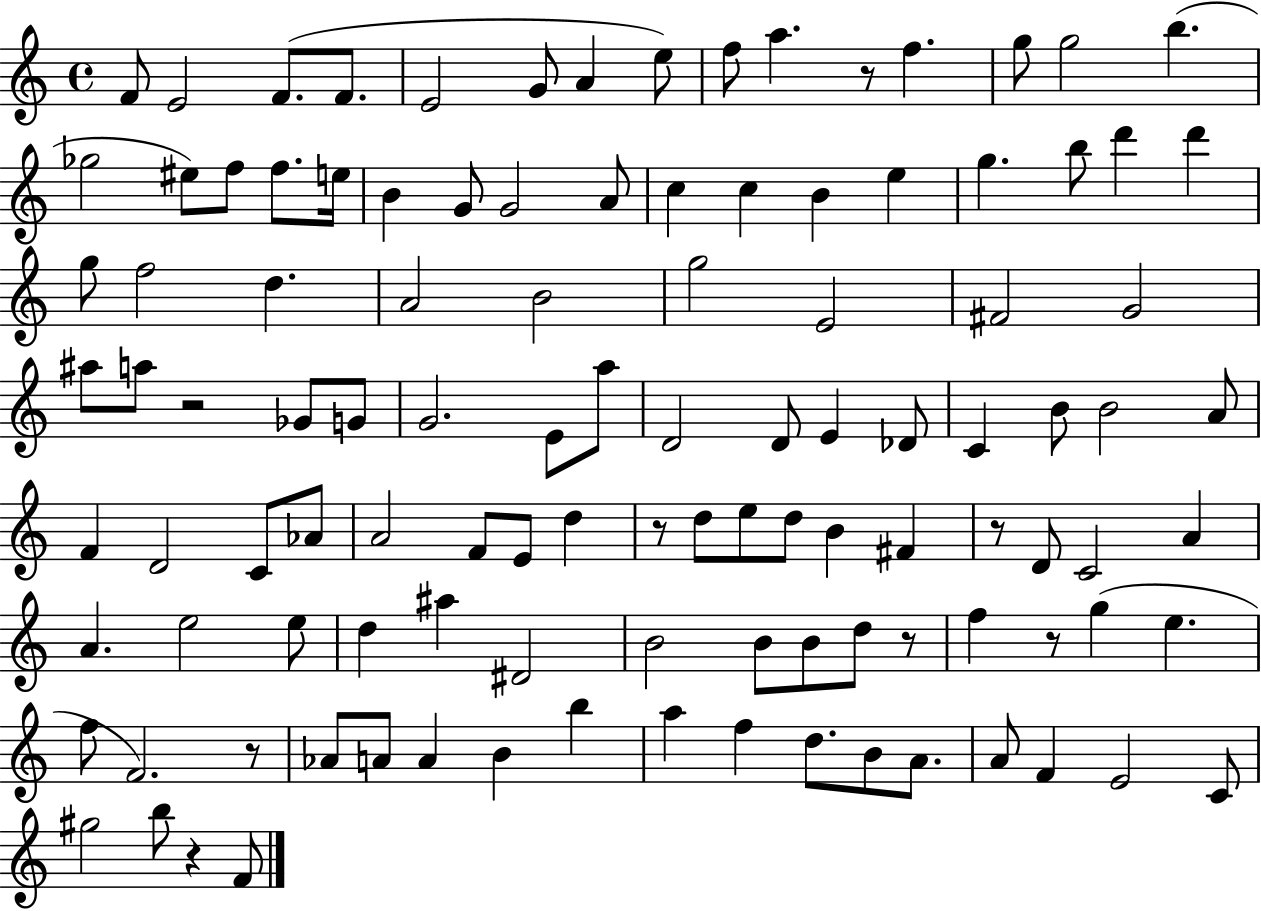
F4/e E4/h F4/e. F4/e. E4/h G4/e A4/q E5/e F5/e A5/q. R/e F5/q. G5/e G5/h B5/q. Gb5/h E#5/e F5/e F5/e. E5/s B4/q G4/e G4/h A4/e C5/q C5/q B4/q E5/q G5/q. B5/e D6/q D6/q G5/e F5/h D5/q. A4/h B4/h G5/h E4/h F#4/h G4/h A#5/e A5/e R/h Gb4/e G4/e G4/h. E4/e A5/e D4/h D4/e E4/q Db4/e C4/q B4/e B4/h A4/e F4/q D4/h C4/e Ab4/e A4/h F4/e E4/e D5/q R/e D5/e E5/e D5/e B4/q F#4/q R/e D4/e C4/h A4/q A4/q. E5/h E5/e D5/q A#5/q D#4/h B4/h B4/e B4/e D5/e R/e F5/q R/e G5/q E5/q. F5/e F4/h. R/e Ab4/e A4/e A4/q B4/q B5/q A5/q F5/q D5/e. B4/e A4/e. A4/e F4/q E4/h C4/e G#5/h B5/e R/q F4/e